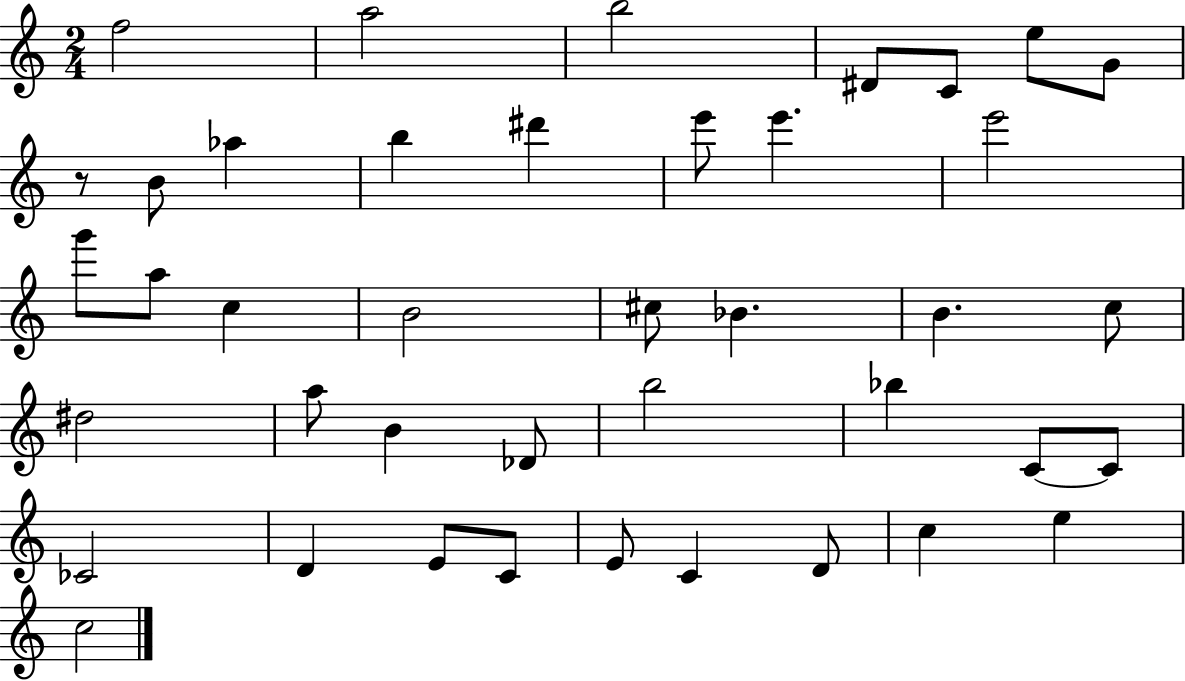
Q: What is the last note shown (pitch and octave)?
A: C5